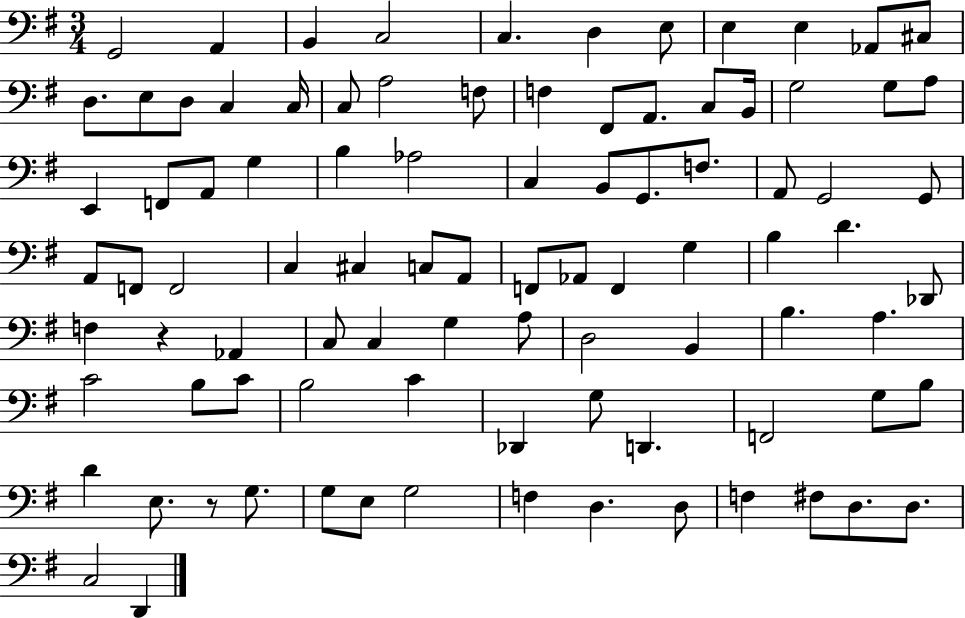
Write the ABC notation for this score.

X:1
T:
M:3/4
L:1/8
K:G clef=bass
G,,4 A,,2 | B,,2 C,4 | C,3 D,2 E, | E,2 E,2 _A,, ^C, |
D,3/2 E, D, C,2 C,/2 | C, A,4 =F, | =F,2 ^F,, A,,3/2 C, B,,/2 | G,4 G, A, |
E,,2 =F,, A,, G,2 | B,2 _A,4 | C,2 B,, G,,3/2 =F,3/2 | A,, G,,4 G,, |
A,, =F,, =F,,4 | C,2 ^C,2 =C, A,, | =F,, _A,, =F,,2 G,2 | B,2 D3 _D,, |
=F,2 z2 _A,,2 | C, C,2 G,2 A, | D,4 B,,2 | B,3 A,3 |
C4 B, C | B,4 C2 | _D,,2 G, =D,,3 | =F,,4 G, B, |
D2 E,3/2 z G,3/2 | G, E, G,4 | =F,2 D,3 D, | =F,2 ^F, D,3/2 D,3/2 |
C,4 D,,2 |]